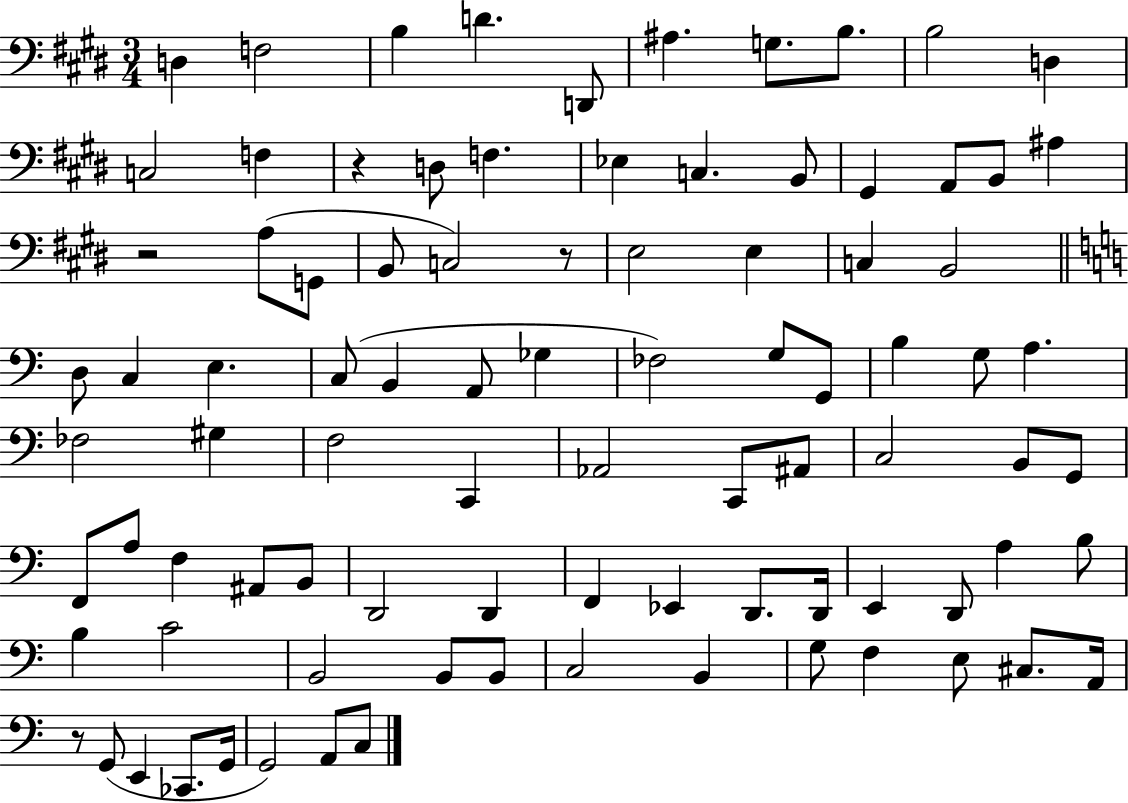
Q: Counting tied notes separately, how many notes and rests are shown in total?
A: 90